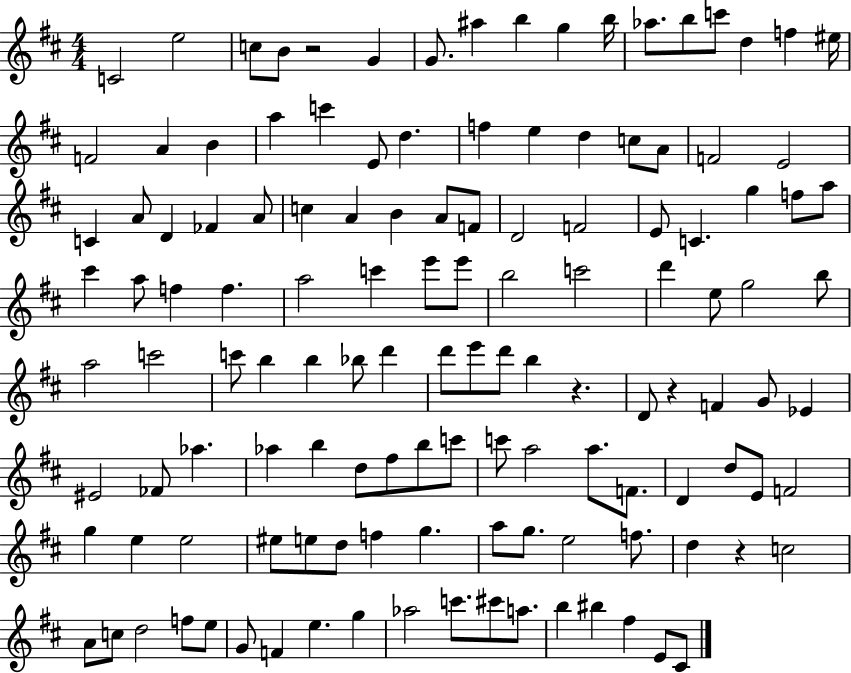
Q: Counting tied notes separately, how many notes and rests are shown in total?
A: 129